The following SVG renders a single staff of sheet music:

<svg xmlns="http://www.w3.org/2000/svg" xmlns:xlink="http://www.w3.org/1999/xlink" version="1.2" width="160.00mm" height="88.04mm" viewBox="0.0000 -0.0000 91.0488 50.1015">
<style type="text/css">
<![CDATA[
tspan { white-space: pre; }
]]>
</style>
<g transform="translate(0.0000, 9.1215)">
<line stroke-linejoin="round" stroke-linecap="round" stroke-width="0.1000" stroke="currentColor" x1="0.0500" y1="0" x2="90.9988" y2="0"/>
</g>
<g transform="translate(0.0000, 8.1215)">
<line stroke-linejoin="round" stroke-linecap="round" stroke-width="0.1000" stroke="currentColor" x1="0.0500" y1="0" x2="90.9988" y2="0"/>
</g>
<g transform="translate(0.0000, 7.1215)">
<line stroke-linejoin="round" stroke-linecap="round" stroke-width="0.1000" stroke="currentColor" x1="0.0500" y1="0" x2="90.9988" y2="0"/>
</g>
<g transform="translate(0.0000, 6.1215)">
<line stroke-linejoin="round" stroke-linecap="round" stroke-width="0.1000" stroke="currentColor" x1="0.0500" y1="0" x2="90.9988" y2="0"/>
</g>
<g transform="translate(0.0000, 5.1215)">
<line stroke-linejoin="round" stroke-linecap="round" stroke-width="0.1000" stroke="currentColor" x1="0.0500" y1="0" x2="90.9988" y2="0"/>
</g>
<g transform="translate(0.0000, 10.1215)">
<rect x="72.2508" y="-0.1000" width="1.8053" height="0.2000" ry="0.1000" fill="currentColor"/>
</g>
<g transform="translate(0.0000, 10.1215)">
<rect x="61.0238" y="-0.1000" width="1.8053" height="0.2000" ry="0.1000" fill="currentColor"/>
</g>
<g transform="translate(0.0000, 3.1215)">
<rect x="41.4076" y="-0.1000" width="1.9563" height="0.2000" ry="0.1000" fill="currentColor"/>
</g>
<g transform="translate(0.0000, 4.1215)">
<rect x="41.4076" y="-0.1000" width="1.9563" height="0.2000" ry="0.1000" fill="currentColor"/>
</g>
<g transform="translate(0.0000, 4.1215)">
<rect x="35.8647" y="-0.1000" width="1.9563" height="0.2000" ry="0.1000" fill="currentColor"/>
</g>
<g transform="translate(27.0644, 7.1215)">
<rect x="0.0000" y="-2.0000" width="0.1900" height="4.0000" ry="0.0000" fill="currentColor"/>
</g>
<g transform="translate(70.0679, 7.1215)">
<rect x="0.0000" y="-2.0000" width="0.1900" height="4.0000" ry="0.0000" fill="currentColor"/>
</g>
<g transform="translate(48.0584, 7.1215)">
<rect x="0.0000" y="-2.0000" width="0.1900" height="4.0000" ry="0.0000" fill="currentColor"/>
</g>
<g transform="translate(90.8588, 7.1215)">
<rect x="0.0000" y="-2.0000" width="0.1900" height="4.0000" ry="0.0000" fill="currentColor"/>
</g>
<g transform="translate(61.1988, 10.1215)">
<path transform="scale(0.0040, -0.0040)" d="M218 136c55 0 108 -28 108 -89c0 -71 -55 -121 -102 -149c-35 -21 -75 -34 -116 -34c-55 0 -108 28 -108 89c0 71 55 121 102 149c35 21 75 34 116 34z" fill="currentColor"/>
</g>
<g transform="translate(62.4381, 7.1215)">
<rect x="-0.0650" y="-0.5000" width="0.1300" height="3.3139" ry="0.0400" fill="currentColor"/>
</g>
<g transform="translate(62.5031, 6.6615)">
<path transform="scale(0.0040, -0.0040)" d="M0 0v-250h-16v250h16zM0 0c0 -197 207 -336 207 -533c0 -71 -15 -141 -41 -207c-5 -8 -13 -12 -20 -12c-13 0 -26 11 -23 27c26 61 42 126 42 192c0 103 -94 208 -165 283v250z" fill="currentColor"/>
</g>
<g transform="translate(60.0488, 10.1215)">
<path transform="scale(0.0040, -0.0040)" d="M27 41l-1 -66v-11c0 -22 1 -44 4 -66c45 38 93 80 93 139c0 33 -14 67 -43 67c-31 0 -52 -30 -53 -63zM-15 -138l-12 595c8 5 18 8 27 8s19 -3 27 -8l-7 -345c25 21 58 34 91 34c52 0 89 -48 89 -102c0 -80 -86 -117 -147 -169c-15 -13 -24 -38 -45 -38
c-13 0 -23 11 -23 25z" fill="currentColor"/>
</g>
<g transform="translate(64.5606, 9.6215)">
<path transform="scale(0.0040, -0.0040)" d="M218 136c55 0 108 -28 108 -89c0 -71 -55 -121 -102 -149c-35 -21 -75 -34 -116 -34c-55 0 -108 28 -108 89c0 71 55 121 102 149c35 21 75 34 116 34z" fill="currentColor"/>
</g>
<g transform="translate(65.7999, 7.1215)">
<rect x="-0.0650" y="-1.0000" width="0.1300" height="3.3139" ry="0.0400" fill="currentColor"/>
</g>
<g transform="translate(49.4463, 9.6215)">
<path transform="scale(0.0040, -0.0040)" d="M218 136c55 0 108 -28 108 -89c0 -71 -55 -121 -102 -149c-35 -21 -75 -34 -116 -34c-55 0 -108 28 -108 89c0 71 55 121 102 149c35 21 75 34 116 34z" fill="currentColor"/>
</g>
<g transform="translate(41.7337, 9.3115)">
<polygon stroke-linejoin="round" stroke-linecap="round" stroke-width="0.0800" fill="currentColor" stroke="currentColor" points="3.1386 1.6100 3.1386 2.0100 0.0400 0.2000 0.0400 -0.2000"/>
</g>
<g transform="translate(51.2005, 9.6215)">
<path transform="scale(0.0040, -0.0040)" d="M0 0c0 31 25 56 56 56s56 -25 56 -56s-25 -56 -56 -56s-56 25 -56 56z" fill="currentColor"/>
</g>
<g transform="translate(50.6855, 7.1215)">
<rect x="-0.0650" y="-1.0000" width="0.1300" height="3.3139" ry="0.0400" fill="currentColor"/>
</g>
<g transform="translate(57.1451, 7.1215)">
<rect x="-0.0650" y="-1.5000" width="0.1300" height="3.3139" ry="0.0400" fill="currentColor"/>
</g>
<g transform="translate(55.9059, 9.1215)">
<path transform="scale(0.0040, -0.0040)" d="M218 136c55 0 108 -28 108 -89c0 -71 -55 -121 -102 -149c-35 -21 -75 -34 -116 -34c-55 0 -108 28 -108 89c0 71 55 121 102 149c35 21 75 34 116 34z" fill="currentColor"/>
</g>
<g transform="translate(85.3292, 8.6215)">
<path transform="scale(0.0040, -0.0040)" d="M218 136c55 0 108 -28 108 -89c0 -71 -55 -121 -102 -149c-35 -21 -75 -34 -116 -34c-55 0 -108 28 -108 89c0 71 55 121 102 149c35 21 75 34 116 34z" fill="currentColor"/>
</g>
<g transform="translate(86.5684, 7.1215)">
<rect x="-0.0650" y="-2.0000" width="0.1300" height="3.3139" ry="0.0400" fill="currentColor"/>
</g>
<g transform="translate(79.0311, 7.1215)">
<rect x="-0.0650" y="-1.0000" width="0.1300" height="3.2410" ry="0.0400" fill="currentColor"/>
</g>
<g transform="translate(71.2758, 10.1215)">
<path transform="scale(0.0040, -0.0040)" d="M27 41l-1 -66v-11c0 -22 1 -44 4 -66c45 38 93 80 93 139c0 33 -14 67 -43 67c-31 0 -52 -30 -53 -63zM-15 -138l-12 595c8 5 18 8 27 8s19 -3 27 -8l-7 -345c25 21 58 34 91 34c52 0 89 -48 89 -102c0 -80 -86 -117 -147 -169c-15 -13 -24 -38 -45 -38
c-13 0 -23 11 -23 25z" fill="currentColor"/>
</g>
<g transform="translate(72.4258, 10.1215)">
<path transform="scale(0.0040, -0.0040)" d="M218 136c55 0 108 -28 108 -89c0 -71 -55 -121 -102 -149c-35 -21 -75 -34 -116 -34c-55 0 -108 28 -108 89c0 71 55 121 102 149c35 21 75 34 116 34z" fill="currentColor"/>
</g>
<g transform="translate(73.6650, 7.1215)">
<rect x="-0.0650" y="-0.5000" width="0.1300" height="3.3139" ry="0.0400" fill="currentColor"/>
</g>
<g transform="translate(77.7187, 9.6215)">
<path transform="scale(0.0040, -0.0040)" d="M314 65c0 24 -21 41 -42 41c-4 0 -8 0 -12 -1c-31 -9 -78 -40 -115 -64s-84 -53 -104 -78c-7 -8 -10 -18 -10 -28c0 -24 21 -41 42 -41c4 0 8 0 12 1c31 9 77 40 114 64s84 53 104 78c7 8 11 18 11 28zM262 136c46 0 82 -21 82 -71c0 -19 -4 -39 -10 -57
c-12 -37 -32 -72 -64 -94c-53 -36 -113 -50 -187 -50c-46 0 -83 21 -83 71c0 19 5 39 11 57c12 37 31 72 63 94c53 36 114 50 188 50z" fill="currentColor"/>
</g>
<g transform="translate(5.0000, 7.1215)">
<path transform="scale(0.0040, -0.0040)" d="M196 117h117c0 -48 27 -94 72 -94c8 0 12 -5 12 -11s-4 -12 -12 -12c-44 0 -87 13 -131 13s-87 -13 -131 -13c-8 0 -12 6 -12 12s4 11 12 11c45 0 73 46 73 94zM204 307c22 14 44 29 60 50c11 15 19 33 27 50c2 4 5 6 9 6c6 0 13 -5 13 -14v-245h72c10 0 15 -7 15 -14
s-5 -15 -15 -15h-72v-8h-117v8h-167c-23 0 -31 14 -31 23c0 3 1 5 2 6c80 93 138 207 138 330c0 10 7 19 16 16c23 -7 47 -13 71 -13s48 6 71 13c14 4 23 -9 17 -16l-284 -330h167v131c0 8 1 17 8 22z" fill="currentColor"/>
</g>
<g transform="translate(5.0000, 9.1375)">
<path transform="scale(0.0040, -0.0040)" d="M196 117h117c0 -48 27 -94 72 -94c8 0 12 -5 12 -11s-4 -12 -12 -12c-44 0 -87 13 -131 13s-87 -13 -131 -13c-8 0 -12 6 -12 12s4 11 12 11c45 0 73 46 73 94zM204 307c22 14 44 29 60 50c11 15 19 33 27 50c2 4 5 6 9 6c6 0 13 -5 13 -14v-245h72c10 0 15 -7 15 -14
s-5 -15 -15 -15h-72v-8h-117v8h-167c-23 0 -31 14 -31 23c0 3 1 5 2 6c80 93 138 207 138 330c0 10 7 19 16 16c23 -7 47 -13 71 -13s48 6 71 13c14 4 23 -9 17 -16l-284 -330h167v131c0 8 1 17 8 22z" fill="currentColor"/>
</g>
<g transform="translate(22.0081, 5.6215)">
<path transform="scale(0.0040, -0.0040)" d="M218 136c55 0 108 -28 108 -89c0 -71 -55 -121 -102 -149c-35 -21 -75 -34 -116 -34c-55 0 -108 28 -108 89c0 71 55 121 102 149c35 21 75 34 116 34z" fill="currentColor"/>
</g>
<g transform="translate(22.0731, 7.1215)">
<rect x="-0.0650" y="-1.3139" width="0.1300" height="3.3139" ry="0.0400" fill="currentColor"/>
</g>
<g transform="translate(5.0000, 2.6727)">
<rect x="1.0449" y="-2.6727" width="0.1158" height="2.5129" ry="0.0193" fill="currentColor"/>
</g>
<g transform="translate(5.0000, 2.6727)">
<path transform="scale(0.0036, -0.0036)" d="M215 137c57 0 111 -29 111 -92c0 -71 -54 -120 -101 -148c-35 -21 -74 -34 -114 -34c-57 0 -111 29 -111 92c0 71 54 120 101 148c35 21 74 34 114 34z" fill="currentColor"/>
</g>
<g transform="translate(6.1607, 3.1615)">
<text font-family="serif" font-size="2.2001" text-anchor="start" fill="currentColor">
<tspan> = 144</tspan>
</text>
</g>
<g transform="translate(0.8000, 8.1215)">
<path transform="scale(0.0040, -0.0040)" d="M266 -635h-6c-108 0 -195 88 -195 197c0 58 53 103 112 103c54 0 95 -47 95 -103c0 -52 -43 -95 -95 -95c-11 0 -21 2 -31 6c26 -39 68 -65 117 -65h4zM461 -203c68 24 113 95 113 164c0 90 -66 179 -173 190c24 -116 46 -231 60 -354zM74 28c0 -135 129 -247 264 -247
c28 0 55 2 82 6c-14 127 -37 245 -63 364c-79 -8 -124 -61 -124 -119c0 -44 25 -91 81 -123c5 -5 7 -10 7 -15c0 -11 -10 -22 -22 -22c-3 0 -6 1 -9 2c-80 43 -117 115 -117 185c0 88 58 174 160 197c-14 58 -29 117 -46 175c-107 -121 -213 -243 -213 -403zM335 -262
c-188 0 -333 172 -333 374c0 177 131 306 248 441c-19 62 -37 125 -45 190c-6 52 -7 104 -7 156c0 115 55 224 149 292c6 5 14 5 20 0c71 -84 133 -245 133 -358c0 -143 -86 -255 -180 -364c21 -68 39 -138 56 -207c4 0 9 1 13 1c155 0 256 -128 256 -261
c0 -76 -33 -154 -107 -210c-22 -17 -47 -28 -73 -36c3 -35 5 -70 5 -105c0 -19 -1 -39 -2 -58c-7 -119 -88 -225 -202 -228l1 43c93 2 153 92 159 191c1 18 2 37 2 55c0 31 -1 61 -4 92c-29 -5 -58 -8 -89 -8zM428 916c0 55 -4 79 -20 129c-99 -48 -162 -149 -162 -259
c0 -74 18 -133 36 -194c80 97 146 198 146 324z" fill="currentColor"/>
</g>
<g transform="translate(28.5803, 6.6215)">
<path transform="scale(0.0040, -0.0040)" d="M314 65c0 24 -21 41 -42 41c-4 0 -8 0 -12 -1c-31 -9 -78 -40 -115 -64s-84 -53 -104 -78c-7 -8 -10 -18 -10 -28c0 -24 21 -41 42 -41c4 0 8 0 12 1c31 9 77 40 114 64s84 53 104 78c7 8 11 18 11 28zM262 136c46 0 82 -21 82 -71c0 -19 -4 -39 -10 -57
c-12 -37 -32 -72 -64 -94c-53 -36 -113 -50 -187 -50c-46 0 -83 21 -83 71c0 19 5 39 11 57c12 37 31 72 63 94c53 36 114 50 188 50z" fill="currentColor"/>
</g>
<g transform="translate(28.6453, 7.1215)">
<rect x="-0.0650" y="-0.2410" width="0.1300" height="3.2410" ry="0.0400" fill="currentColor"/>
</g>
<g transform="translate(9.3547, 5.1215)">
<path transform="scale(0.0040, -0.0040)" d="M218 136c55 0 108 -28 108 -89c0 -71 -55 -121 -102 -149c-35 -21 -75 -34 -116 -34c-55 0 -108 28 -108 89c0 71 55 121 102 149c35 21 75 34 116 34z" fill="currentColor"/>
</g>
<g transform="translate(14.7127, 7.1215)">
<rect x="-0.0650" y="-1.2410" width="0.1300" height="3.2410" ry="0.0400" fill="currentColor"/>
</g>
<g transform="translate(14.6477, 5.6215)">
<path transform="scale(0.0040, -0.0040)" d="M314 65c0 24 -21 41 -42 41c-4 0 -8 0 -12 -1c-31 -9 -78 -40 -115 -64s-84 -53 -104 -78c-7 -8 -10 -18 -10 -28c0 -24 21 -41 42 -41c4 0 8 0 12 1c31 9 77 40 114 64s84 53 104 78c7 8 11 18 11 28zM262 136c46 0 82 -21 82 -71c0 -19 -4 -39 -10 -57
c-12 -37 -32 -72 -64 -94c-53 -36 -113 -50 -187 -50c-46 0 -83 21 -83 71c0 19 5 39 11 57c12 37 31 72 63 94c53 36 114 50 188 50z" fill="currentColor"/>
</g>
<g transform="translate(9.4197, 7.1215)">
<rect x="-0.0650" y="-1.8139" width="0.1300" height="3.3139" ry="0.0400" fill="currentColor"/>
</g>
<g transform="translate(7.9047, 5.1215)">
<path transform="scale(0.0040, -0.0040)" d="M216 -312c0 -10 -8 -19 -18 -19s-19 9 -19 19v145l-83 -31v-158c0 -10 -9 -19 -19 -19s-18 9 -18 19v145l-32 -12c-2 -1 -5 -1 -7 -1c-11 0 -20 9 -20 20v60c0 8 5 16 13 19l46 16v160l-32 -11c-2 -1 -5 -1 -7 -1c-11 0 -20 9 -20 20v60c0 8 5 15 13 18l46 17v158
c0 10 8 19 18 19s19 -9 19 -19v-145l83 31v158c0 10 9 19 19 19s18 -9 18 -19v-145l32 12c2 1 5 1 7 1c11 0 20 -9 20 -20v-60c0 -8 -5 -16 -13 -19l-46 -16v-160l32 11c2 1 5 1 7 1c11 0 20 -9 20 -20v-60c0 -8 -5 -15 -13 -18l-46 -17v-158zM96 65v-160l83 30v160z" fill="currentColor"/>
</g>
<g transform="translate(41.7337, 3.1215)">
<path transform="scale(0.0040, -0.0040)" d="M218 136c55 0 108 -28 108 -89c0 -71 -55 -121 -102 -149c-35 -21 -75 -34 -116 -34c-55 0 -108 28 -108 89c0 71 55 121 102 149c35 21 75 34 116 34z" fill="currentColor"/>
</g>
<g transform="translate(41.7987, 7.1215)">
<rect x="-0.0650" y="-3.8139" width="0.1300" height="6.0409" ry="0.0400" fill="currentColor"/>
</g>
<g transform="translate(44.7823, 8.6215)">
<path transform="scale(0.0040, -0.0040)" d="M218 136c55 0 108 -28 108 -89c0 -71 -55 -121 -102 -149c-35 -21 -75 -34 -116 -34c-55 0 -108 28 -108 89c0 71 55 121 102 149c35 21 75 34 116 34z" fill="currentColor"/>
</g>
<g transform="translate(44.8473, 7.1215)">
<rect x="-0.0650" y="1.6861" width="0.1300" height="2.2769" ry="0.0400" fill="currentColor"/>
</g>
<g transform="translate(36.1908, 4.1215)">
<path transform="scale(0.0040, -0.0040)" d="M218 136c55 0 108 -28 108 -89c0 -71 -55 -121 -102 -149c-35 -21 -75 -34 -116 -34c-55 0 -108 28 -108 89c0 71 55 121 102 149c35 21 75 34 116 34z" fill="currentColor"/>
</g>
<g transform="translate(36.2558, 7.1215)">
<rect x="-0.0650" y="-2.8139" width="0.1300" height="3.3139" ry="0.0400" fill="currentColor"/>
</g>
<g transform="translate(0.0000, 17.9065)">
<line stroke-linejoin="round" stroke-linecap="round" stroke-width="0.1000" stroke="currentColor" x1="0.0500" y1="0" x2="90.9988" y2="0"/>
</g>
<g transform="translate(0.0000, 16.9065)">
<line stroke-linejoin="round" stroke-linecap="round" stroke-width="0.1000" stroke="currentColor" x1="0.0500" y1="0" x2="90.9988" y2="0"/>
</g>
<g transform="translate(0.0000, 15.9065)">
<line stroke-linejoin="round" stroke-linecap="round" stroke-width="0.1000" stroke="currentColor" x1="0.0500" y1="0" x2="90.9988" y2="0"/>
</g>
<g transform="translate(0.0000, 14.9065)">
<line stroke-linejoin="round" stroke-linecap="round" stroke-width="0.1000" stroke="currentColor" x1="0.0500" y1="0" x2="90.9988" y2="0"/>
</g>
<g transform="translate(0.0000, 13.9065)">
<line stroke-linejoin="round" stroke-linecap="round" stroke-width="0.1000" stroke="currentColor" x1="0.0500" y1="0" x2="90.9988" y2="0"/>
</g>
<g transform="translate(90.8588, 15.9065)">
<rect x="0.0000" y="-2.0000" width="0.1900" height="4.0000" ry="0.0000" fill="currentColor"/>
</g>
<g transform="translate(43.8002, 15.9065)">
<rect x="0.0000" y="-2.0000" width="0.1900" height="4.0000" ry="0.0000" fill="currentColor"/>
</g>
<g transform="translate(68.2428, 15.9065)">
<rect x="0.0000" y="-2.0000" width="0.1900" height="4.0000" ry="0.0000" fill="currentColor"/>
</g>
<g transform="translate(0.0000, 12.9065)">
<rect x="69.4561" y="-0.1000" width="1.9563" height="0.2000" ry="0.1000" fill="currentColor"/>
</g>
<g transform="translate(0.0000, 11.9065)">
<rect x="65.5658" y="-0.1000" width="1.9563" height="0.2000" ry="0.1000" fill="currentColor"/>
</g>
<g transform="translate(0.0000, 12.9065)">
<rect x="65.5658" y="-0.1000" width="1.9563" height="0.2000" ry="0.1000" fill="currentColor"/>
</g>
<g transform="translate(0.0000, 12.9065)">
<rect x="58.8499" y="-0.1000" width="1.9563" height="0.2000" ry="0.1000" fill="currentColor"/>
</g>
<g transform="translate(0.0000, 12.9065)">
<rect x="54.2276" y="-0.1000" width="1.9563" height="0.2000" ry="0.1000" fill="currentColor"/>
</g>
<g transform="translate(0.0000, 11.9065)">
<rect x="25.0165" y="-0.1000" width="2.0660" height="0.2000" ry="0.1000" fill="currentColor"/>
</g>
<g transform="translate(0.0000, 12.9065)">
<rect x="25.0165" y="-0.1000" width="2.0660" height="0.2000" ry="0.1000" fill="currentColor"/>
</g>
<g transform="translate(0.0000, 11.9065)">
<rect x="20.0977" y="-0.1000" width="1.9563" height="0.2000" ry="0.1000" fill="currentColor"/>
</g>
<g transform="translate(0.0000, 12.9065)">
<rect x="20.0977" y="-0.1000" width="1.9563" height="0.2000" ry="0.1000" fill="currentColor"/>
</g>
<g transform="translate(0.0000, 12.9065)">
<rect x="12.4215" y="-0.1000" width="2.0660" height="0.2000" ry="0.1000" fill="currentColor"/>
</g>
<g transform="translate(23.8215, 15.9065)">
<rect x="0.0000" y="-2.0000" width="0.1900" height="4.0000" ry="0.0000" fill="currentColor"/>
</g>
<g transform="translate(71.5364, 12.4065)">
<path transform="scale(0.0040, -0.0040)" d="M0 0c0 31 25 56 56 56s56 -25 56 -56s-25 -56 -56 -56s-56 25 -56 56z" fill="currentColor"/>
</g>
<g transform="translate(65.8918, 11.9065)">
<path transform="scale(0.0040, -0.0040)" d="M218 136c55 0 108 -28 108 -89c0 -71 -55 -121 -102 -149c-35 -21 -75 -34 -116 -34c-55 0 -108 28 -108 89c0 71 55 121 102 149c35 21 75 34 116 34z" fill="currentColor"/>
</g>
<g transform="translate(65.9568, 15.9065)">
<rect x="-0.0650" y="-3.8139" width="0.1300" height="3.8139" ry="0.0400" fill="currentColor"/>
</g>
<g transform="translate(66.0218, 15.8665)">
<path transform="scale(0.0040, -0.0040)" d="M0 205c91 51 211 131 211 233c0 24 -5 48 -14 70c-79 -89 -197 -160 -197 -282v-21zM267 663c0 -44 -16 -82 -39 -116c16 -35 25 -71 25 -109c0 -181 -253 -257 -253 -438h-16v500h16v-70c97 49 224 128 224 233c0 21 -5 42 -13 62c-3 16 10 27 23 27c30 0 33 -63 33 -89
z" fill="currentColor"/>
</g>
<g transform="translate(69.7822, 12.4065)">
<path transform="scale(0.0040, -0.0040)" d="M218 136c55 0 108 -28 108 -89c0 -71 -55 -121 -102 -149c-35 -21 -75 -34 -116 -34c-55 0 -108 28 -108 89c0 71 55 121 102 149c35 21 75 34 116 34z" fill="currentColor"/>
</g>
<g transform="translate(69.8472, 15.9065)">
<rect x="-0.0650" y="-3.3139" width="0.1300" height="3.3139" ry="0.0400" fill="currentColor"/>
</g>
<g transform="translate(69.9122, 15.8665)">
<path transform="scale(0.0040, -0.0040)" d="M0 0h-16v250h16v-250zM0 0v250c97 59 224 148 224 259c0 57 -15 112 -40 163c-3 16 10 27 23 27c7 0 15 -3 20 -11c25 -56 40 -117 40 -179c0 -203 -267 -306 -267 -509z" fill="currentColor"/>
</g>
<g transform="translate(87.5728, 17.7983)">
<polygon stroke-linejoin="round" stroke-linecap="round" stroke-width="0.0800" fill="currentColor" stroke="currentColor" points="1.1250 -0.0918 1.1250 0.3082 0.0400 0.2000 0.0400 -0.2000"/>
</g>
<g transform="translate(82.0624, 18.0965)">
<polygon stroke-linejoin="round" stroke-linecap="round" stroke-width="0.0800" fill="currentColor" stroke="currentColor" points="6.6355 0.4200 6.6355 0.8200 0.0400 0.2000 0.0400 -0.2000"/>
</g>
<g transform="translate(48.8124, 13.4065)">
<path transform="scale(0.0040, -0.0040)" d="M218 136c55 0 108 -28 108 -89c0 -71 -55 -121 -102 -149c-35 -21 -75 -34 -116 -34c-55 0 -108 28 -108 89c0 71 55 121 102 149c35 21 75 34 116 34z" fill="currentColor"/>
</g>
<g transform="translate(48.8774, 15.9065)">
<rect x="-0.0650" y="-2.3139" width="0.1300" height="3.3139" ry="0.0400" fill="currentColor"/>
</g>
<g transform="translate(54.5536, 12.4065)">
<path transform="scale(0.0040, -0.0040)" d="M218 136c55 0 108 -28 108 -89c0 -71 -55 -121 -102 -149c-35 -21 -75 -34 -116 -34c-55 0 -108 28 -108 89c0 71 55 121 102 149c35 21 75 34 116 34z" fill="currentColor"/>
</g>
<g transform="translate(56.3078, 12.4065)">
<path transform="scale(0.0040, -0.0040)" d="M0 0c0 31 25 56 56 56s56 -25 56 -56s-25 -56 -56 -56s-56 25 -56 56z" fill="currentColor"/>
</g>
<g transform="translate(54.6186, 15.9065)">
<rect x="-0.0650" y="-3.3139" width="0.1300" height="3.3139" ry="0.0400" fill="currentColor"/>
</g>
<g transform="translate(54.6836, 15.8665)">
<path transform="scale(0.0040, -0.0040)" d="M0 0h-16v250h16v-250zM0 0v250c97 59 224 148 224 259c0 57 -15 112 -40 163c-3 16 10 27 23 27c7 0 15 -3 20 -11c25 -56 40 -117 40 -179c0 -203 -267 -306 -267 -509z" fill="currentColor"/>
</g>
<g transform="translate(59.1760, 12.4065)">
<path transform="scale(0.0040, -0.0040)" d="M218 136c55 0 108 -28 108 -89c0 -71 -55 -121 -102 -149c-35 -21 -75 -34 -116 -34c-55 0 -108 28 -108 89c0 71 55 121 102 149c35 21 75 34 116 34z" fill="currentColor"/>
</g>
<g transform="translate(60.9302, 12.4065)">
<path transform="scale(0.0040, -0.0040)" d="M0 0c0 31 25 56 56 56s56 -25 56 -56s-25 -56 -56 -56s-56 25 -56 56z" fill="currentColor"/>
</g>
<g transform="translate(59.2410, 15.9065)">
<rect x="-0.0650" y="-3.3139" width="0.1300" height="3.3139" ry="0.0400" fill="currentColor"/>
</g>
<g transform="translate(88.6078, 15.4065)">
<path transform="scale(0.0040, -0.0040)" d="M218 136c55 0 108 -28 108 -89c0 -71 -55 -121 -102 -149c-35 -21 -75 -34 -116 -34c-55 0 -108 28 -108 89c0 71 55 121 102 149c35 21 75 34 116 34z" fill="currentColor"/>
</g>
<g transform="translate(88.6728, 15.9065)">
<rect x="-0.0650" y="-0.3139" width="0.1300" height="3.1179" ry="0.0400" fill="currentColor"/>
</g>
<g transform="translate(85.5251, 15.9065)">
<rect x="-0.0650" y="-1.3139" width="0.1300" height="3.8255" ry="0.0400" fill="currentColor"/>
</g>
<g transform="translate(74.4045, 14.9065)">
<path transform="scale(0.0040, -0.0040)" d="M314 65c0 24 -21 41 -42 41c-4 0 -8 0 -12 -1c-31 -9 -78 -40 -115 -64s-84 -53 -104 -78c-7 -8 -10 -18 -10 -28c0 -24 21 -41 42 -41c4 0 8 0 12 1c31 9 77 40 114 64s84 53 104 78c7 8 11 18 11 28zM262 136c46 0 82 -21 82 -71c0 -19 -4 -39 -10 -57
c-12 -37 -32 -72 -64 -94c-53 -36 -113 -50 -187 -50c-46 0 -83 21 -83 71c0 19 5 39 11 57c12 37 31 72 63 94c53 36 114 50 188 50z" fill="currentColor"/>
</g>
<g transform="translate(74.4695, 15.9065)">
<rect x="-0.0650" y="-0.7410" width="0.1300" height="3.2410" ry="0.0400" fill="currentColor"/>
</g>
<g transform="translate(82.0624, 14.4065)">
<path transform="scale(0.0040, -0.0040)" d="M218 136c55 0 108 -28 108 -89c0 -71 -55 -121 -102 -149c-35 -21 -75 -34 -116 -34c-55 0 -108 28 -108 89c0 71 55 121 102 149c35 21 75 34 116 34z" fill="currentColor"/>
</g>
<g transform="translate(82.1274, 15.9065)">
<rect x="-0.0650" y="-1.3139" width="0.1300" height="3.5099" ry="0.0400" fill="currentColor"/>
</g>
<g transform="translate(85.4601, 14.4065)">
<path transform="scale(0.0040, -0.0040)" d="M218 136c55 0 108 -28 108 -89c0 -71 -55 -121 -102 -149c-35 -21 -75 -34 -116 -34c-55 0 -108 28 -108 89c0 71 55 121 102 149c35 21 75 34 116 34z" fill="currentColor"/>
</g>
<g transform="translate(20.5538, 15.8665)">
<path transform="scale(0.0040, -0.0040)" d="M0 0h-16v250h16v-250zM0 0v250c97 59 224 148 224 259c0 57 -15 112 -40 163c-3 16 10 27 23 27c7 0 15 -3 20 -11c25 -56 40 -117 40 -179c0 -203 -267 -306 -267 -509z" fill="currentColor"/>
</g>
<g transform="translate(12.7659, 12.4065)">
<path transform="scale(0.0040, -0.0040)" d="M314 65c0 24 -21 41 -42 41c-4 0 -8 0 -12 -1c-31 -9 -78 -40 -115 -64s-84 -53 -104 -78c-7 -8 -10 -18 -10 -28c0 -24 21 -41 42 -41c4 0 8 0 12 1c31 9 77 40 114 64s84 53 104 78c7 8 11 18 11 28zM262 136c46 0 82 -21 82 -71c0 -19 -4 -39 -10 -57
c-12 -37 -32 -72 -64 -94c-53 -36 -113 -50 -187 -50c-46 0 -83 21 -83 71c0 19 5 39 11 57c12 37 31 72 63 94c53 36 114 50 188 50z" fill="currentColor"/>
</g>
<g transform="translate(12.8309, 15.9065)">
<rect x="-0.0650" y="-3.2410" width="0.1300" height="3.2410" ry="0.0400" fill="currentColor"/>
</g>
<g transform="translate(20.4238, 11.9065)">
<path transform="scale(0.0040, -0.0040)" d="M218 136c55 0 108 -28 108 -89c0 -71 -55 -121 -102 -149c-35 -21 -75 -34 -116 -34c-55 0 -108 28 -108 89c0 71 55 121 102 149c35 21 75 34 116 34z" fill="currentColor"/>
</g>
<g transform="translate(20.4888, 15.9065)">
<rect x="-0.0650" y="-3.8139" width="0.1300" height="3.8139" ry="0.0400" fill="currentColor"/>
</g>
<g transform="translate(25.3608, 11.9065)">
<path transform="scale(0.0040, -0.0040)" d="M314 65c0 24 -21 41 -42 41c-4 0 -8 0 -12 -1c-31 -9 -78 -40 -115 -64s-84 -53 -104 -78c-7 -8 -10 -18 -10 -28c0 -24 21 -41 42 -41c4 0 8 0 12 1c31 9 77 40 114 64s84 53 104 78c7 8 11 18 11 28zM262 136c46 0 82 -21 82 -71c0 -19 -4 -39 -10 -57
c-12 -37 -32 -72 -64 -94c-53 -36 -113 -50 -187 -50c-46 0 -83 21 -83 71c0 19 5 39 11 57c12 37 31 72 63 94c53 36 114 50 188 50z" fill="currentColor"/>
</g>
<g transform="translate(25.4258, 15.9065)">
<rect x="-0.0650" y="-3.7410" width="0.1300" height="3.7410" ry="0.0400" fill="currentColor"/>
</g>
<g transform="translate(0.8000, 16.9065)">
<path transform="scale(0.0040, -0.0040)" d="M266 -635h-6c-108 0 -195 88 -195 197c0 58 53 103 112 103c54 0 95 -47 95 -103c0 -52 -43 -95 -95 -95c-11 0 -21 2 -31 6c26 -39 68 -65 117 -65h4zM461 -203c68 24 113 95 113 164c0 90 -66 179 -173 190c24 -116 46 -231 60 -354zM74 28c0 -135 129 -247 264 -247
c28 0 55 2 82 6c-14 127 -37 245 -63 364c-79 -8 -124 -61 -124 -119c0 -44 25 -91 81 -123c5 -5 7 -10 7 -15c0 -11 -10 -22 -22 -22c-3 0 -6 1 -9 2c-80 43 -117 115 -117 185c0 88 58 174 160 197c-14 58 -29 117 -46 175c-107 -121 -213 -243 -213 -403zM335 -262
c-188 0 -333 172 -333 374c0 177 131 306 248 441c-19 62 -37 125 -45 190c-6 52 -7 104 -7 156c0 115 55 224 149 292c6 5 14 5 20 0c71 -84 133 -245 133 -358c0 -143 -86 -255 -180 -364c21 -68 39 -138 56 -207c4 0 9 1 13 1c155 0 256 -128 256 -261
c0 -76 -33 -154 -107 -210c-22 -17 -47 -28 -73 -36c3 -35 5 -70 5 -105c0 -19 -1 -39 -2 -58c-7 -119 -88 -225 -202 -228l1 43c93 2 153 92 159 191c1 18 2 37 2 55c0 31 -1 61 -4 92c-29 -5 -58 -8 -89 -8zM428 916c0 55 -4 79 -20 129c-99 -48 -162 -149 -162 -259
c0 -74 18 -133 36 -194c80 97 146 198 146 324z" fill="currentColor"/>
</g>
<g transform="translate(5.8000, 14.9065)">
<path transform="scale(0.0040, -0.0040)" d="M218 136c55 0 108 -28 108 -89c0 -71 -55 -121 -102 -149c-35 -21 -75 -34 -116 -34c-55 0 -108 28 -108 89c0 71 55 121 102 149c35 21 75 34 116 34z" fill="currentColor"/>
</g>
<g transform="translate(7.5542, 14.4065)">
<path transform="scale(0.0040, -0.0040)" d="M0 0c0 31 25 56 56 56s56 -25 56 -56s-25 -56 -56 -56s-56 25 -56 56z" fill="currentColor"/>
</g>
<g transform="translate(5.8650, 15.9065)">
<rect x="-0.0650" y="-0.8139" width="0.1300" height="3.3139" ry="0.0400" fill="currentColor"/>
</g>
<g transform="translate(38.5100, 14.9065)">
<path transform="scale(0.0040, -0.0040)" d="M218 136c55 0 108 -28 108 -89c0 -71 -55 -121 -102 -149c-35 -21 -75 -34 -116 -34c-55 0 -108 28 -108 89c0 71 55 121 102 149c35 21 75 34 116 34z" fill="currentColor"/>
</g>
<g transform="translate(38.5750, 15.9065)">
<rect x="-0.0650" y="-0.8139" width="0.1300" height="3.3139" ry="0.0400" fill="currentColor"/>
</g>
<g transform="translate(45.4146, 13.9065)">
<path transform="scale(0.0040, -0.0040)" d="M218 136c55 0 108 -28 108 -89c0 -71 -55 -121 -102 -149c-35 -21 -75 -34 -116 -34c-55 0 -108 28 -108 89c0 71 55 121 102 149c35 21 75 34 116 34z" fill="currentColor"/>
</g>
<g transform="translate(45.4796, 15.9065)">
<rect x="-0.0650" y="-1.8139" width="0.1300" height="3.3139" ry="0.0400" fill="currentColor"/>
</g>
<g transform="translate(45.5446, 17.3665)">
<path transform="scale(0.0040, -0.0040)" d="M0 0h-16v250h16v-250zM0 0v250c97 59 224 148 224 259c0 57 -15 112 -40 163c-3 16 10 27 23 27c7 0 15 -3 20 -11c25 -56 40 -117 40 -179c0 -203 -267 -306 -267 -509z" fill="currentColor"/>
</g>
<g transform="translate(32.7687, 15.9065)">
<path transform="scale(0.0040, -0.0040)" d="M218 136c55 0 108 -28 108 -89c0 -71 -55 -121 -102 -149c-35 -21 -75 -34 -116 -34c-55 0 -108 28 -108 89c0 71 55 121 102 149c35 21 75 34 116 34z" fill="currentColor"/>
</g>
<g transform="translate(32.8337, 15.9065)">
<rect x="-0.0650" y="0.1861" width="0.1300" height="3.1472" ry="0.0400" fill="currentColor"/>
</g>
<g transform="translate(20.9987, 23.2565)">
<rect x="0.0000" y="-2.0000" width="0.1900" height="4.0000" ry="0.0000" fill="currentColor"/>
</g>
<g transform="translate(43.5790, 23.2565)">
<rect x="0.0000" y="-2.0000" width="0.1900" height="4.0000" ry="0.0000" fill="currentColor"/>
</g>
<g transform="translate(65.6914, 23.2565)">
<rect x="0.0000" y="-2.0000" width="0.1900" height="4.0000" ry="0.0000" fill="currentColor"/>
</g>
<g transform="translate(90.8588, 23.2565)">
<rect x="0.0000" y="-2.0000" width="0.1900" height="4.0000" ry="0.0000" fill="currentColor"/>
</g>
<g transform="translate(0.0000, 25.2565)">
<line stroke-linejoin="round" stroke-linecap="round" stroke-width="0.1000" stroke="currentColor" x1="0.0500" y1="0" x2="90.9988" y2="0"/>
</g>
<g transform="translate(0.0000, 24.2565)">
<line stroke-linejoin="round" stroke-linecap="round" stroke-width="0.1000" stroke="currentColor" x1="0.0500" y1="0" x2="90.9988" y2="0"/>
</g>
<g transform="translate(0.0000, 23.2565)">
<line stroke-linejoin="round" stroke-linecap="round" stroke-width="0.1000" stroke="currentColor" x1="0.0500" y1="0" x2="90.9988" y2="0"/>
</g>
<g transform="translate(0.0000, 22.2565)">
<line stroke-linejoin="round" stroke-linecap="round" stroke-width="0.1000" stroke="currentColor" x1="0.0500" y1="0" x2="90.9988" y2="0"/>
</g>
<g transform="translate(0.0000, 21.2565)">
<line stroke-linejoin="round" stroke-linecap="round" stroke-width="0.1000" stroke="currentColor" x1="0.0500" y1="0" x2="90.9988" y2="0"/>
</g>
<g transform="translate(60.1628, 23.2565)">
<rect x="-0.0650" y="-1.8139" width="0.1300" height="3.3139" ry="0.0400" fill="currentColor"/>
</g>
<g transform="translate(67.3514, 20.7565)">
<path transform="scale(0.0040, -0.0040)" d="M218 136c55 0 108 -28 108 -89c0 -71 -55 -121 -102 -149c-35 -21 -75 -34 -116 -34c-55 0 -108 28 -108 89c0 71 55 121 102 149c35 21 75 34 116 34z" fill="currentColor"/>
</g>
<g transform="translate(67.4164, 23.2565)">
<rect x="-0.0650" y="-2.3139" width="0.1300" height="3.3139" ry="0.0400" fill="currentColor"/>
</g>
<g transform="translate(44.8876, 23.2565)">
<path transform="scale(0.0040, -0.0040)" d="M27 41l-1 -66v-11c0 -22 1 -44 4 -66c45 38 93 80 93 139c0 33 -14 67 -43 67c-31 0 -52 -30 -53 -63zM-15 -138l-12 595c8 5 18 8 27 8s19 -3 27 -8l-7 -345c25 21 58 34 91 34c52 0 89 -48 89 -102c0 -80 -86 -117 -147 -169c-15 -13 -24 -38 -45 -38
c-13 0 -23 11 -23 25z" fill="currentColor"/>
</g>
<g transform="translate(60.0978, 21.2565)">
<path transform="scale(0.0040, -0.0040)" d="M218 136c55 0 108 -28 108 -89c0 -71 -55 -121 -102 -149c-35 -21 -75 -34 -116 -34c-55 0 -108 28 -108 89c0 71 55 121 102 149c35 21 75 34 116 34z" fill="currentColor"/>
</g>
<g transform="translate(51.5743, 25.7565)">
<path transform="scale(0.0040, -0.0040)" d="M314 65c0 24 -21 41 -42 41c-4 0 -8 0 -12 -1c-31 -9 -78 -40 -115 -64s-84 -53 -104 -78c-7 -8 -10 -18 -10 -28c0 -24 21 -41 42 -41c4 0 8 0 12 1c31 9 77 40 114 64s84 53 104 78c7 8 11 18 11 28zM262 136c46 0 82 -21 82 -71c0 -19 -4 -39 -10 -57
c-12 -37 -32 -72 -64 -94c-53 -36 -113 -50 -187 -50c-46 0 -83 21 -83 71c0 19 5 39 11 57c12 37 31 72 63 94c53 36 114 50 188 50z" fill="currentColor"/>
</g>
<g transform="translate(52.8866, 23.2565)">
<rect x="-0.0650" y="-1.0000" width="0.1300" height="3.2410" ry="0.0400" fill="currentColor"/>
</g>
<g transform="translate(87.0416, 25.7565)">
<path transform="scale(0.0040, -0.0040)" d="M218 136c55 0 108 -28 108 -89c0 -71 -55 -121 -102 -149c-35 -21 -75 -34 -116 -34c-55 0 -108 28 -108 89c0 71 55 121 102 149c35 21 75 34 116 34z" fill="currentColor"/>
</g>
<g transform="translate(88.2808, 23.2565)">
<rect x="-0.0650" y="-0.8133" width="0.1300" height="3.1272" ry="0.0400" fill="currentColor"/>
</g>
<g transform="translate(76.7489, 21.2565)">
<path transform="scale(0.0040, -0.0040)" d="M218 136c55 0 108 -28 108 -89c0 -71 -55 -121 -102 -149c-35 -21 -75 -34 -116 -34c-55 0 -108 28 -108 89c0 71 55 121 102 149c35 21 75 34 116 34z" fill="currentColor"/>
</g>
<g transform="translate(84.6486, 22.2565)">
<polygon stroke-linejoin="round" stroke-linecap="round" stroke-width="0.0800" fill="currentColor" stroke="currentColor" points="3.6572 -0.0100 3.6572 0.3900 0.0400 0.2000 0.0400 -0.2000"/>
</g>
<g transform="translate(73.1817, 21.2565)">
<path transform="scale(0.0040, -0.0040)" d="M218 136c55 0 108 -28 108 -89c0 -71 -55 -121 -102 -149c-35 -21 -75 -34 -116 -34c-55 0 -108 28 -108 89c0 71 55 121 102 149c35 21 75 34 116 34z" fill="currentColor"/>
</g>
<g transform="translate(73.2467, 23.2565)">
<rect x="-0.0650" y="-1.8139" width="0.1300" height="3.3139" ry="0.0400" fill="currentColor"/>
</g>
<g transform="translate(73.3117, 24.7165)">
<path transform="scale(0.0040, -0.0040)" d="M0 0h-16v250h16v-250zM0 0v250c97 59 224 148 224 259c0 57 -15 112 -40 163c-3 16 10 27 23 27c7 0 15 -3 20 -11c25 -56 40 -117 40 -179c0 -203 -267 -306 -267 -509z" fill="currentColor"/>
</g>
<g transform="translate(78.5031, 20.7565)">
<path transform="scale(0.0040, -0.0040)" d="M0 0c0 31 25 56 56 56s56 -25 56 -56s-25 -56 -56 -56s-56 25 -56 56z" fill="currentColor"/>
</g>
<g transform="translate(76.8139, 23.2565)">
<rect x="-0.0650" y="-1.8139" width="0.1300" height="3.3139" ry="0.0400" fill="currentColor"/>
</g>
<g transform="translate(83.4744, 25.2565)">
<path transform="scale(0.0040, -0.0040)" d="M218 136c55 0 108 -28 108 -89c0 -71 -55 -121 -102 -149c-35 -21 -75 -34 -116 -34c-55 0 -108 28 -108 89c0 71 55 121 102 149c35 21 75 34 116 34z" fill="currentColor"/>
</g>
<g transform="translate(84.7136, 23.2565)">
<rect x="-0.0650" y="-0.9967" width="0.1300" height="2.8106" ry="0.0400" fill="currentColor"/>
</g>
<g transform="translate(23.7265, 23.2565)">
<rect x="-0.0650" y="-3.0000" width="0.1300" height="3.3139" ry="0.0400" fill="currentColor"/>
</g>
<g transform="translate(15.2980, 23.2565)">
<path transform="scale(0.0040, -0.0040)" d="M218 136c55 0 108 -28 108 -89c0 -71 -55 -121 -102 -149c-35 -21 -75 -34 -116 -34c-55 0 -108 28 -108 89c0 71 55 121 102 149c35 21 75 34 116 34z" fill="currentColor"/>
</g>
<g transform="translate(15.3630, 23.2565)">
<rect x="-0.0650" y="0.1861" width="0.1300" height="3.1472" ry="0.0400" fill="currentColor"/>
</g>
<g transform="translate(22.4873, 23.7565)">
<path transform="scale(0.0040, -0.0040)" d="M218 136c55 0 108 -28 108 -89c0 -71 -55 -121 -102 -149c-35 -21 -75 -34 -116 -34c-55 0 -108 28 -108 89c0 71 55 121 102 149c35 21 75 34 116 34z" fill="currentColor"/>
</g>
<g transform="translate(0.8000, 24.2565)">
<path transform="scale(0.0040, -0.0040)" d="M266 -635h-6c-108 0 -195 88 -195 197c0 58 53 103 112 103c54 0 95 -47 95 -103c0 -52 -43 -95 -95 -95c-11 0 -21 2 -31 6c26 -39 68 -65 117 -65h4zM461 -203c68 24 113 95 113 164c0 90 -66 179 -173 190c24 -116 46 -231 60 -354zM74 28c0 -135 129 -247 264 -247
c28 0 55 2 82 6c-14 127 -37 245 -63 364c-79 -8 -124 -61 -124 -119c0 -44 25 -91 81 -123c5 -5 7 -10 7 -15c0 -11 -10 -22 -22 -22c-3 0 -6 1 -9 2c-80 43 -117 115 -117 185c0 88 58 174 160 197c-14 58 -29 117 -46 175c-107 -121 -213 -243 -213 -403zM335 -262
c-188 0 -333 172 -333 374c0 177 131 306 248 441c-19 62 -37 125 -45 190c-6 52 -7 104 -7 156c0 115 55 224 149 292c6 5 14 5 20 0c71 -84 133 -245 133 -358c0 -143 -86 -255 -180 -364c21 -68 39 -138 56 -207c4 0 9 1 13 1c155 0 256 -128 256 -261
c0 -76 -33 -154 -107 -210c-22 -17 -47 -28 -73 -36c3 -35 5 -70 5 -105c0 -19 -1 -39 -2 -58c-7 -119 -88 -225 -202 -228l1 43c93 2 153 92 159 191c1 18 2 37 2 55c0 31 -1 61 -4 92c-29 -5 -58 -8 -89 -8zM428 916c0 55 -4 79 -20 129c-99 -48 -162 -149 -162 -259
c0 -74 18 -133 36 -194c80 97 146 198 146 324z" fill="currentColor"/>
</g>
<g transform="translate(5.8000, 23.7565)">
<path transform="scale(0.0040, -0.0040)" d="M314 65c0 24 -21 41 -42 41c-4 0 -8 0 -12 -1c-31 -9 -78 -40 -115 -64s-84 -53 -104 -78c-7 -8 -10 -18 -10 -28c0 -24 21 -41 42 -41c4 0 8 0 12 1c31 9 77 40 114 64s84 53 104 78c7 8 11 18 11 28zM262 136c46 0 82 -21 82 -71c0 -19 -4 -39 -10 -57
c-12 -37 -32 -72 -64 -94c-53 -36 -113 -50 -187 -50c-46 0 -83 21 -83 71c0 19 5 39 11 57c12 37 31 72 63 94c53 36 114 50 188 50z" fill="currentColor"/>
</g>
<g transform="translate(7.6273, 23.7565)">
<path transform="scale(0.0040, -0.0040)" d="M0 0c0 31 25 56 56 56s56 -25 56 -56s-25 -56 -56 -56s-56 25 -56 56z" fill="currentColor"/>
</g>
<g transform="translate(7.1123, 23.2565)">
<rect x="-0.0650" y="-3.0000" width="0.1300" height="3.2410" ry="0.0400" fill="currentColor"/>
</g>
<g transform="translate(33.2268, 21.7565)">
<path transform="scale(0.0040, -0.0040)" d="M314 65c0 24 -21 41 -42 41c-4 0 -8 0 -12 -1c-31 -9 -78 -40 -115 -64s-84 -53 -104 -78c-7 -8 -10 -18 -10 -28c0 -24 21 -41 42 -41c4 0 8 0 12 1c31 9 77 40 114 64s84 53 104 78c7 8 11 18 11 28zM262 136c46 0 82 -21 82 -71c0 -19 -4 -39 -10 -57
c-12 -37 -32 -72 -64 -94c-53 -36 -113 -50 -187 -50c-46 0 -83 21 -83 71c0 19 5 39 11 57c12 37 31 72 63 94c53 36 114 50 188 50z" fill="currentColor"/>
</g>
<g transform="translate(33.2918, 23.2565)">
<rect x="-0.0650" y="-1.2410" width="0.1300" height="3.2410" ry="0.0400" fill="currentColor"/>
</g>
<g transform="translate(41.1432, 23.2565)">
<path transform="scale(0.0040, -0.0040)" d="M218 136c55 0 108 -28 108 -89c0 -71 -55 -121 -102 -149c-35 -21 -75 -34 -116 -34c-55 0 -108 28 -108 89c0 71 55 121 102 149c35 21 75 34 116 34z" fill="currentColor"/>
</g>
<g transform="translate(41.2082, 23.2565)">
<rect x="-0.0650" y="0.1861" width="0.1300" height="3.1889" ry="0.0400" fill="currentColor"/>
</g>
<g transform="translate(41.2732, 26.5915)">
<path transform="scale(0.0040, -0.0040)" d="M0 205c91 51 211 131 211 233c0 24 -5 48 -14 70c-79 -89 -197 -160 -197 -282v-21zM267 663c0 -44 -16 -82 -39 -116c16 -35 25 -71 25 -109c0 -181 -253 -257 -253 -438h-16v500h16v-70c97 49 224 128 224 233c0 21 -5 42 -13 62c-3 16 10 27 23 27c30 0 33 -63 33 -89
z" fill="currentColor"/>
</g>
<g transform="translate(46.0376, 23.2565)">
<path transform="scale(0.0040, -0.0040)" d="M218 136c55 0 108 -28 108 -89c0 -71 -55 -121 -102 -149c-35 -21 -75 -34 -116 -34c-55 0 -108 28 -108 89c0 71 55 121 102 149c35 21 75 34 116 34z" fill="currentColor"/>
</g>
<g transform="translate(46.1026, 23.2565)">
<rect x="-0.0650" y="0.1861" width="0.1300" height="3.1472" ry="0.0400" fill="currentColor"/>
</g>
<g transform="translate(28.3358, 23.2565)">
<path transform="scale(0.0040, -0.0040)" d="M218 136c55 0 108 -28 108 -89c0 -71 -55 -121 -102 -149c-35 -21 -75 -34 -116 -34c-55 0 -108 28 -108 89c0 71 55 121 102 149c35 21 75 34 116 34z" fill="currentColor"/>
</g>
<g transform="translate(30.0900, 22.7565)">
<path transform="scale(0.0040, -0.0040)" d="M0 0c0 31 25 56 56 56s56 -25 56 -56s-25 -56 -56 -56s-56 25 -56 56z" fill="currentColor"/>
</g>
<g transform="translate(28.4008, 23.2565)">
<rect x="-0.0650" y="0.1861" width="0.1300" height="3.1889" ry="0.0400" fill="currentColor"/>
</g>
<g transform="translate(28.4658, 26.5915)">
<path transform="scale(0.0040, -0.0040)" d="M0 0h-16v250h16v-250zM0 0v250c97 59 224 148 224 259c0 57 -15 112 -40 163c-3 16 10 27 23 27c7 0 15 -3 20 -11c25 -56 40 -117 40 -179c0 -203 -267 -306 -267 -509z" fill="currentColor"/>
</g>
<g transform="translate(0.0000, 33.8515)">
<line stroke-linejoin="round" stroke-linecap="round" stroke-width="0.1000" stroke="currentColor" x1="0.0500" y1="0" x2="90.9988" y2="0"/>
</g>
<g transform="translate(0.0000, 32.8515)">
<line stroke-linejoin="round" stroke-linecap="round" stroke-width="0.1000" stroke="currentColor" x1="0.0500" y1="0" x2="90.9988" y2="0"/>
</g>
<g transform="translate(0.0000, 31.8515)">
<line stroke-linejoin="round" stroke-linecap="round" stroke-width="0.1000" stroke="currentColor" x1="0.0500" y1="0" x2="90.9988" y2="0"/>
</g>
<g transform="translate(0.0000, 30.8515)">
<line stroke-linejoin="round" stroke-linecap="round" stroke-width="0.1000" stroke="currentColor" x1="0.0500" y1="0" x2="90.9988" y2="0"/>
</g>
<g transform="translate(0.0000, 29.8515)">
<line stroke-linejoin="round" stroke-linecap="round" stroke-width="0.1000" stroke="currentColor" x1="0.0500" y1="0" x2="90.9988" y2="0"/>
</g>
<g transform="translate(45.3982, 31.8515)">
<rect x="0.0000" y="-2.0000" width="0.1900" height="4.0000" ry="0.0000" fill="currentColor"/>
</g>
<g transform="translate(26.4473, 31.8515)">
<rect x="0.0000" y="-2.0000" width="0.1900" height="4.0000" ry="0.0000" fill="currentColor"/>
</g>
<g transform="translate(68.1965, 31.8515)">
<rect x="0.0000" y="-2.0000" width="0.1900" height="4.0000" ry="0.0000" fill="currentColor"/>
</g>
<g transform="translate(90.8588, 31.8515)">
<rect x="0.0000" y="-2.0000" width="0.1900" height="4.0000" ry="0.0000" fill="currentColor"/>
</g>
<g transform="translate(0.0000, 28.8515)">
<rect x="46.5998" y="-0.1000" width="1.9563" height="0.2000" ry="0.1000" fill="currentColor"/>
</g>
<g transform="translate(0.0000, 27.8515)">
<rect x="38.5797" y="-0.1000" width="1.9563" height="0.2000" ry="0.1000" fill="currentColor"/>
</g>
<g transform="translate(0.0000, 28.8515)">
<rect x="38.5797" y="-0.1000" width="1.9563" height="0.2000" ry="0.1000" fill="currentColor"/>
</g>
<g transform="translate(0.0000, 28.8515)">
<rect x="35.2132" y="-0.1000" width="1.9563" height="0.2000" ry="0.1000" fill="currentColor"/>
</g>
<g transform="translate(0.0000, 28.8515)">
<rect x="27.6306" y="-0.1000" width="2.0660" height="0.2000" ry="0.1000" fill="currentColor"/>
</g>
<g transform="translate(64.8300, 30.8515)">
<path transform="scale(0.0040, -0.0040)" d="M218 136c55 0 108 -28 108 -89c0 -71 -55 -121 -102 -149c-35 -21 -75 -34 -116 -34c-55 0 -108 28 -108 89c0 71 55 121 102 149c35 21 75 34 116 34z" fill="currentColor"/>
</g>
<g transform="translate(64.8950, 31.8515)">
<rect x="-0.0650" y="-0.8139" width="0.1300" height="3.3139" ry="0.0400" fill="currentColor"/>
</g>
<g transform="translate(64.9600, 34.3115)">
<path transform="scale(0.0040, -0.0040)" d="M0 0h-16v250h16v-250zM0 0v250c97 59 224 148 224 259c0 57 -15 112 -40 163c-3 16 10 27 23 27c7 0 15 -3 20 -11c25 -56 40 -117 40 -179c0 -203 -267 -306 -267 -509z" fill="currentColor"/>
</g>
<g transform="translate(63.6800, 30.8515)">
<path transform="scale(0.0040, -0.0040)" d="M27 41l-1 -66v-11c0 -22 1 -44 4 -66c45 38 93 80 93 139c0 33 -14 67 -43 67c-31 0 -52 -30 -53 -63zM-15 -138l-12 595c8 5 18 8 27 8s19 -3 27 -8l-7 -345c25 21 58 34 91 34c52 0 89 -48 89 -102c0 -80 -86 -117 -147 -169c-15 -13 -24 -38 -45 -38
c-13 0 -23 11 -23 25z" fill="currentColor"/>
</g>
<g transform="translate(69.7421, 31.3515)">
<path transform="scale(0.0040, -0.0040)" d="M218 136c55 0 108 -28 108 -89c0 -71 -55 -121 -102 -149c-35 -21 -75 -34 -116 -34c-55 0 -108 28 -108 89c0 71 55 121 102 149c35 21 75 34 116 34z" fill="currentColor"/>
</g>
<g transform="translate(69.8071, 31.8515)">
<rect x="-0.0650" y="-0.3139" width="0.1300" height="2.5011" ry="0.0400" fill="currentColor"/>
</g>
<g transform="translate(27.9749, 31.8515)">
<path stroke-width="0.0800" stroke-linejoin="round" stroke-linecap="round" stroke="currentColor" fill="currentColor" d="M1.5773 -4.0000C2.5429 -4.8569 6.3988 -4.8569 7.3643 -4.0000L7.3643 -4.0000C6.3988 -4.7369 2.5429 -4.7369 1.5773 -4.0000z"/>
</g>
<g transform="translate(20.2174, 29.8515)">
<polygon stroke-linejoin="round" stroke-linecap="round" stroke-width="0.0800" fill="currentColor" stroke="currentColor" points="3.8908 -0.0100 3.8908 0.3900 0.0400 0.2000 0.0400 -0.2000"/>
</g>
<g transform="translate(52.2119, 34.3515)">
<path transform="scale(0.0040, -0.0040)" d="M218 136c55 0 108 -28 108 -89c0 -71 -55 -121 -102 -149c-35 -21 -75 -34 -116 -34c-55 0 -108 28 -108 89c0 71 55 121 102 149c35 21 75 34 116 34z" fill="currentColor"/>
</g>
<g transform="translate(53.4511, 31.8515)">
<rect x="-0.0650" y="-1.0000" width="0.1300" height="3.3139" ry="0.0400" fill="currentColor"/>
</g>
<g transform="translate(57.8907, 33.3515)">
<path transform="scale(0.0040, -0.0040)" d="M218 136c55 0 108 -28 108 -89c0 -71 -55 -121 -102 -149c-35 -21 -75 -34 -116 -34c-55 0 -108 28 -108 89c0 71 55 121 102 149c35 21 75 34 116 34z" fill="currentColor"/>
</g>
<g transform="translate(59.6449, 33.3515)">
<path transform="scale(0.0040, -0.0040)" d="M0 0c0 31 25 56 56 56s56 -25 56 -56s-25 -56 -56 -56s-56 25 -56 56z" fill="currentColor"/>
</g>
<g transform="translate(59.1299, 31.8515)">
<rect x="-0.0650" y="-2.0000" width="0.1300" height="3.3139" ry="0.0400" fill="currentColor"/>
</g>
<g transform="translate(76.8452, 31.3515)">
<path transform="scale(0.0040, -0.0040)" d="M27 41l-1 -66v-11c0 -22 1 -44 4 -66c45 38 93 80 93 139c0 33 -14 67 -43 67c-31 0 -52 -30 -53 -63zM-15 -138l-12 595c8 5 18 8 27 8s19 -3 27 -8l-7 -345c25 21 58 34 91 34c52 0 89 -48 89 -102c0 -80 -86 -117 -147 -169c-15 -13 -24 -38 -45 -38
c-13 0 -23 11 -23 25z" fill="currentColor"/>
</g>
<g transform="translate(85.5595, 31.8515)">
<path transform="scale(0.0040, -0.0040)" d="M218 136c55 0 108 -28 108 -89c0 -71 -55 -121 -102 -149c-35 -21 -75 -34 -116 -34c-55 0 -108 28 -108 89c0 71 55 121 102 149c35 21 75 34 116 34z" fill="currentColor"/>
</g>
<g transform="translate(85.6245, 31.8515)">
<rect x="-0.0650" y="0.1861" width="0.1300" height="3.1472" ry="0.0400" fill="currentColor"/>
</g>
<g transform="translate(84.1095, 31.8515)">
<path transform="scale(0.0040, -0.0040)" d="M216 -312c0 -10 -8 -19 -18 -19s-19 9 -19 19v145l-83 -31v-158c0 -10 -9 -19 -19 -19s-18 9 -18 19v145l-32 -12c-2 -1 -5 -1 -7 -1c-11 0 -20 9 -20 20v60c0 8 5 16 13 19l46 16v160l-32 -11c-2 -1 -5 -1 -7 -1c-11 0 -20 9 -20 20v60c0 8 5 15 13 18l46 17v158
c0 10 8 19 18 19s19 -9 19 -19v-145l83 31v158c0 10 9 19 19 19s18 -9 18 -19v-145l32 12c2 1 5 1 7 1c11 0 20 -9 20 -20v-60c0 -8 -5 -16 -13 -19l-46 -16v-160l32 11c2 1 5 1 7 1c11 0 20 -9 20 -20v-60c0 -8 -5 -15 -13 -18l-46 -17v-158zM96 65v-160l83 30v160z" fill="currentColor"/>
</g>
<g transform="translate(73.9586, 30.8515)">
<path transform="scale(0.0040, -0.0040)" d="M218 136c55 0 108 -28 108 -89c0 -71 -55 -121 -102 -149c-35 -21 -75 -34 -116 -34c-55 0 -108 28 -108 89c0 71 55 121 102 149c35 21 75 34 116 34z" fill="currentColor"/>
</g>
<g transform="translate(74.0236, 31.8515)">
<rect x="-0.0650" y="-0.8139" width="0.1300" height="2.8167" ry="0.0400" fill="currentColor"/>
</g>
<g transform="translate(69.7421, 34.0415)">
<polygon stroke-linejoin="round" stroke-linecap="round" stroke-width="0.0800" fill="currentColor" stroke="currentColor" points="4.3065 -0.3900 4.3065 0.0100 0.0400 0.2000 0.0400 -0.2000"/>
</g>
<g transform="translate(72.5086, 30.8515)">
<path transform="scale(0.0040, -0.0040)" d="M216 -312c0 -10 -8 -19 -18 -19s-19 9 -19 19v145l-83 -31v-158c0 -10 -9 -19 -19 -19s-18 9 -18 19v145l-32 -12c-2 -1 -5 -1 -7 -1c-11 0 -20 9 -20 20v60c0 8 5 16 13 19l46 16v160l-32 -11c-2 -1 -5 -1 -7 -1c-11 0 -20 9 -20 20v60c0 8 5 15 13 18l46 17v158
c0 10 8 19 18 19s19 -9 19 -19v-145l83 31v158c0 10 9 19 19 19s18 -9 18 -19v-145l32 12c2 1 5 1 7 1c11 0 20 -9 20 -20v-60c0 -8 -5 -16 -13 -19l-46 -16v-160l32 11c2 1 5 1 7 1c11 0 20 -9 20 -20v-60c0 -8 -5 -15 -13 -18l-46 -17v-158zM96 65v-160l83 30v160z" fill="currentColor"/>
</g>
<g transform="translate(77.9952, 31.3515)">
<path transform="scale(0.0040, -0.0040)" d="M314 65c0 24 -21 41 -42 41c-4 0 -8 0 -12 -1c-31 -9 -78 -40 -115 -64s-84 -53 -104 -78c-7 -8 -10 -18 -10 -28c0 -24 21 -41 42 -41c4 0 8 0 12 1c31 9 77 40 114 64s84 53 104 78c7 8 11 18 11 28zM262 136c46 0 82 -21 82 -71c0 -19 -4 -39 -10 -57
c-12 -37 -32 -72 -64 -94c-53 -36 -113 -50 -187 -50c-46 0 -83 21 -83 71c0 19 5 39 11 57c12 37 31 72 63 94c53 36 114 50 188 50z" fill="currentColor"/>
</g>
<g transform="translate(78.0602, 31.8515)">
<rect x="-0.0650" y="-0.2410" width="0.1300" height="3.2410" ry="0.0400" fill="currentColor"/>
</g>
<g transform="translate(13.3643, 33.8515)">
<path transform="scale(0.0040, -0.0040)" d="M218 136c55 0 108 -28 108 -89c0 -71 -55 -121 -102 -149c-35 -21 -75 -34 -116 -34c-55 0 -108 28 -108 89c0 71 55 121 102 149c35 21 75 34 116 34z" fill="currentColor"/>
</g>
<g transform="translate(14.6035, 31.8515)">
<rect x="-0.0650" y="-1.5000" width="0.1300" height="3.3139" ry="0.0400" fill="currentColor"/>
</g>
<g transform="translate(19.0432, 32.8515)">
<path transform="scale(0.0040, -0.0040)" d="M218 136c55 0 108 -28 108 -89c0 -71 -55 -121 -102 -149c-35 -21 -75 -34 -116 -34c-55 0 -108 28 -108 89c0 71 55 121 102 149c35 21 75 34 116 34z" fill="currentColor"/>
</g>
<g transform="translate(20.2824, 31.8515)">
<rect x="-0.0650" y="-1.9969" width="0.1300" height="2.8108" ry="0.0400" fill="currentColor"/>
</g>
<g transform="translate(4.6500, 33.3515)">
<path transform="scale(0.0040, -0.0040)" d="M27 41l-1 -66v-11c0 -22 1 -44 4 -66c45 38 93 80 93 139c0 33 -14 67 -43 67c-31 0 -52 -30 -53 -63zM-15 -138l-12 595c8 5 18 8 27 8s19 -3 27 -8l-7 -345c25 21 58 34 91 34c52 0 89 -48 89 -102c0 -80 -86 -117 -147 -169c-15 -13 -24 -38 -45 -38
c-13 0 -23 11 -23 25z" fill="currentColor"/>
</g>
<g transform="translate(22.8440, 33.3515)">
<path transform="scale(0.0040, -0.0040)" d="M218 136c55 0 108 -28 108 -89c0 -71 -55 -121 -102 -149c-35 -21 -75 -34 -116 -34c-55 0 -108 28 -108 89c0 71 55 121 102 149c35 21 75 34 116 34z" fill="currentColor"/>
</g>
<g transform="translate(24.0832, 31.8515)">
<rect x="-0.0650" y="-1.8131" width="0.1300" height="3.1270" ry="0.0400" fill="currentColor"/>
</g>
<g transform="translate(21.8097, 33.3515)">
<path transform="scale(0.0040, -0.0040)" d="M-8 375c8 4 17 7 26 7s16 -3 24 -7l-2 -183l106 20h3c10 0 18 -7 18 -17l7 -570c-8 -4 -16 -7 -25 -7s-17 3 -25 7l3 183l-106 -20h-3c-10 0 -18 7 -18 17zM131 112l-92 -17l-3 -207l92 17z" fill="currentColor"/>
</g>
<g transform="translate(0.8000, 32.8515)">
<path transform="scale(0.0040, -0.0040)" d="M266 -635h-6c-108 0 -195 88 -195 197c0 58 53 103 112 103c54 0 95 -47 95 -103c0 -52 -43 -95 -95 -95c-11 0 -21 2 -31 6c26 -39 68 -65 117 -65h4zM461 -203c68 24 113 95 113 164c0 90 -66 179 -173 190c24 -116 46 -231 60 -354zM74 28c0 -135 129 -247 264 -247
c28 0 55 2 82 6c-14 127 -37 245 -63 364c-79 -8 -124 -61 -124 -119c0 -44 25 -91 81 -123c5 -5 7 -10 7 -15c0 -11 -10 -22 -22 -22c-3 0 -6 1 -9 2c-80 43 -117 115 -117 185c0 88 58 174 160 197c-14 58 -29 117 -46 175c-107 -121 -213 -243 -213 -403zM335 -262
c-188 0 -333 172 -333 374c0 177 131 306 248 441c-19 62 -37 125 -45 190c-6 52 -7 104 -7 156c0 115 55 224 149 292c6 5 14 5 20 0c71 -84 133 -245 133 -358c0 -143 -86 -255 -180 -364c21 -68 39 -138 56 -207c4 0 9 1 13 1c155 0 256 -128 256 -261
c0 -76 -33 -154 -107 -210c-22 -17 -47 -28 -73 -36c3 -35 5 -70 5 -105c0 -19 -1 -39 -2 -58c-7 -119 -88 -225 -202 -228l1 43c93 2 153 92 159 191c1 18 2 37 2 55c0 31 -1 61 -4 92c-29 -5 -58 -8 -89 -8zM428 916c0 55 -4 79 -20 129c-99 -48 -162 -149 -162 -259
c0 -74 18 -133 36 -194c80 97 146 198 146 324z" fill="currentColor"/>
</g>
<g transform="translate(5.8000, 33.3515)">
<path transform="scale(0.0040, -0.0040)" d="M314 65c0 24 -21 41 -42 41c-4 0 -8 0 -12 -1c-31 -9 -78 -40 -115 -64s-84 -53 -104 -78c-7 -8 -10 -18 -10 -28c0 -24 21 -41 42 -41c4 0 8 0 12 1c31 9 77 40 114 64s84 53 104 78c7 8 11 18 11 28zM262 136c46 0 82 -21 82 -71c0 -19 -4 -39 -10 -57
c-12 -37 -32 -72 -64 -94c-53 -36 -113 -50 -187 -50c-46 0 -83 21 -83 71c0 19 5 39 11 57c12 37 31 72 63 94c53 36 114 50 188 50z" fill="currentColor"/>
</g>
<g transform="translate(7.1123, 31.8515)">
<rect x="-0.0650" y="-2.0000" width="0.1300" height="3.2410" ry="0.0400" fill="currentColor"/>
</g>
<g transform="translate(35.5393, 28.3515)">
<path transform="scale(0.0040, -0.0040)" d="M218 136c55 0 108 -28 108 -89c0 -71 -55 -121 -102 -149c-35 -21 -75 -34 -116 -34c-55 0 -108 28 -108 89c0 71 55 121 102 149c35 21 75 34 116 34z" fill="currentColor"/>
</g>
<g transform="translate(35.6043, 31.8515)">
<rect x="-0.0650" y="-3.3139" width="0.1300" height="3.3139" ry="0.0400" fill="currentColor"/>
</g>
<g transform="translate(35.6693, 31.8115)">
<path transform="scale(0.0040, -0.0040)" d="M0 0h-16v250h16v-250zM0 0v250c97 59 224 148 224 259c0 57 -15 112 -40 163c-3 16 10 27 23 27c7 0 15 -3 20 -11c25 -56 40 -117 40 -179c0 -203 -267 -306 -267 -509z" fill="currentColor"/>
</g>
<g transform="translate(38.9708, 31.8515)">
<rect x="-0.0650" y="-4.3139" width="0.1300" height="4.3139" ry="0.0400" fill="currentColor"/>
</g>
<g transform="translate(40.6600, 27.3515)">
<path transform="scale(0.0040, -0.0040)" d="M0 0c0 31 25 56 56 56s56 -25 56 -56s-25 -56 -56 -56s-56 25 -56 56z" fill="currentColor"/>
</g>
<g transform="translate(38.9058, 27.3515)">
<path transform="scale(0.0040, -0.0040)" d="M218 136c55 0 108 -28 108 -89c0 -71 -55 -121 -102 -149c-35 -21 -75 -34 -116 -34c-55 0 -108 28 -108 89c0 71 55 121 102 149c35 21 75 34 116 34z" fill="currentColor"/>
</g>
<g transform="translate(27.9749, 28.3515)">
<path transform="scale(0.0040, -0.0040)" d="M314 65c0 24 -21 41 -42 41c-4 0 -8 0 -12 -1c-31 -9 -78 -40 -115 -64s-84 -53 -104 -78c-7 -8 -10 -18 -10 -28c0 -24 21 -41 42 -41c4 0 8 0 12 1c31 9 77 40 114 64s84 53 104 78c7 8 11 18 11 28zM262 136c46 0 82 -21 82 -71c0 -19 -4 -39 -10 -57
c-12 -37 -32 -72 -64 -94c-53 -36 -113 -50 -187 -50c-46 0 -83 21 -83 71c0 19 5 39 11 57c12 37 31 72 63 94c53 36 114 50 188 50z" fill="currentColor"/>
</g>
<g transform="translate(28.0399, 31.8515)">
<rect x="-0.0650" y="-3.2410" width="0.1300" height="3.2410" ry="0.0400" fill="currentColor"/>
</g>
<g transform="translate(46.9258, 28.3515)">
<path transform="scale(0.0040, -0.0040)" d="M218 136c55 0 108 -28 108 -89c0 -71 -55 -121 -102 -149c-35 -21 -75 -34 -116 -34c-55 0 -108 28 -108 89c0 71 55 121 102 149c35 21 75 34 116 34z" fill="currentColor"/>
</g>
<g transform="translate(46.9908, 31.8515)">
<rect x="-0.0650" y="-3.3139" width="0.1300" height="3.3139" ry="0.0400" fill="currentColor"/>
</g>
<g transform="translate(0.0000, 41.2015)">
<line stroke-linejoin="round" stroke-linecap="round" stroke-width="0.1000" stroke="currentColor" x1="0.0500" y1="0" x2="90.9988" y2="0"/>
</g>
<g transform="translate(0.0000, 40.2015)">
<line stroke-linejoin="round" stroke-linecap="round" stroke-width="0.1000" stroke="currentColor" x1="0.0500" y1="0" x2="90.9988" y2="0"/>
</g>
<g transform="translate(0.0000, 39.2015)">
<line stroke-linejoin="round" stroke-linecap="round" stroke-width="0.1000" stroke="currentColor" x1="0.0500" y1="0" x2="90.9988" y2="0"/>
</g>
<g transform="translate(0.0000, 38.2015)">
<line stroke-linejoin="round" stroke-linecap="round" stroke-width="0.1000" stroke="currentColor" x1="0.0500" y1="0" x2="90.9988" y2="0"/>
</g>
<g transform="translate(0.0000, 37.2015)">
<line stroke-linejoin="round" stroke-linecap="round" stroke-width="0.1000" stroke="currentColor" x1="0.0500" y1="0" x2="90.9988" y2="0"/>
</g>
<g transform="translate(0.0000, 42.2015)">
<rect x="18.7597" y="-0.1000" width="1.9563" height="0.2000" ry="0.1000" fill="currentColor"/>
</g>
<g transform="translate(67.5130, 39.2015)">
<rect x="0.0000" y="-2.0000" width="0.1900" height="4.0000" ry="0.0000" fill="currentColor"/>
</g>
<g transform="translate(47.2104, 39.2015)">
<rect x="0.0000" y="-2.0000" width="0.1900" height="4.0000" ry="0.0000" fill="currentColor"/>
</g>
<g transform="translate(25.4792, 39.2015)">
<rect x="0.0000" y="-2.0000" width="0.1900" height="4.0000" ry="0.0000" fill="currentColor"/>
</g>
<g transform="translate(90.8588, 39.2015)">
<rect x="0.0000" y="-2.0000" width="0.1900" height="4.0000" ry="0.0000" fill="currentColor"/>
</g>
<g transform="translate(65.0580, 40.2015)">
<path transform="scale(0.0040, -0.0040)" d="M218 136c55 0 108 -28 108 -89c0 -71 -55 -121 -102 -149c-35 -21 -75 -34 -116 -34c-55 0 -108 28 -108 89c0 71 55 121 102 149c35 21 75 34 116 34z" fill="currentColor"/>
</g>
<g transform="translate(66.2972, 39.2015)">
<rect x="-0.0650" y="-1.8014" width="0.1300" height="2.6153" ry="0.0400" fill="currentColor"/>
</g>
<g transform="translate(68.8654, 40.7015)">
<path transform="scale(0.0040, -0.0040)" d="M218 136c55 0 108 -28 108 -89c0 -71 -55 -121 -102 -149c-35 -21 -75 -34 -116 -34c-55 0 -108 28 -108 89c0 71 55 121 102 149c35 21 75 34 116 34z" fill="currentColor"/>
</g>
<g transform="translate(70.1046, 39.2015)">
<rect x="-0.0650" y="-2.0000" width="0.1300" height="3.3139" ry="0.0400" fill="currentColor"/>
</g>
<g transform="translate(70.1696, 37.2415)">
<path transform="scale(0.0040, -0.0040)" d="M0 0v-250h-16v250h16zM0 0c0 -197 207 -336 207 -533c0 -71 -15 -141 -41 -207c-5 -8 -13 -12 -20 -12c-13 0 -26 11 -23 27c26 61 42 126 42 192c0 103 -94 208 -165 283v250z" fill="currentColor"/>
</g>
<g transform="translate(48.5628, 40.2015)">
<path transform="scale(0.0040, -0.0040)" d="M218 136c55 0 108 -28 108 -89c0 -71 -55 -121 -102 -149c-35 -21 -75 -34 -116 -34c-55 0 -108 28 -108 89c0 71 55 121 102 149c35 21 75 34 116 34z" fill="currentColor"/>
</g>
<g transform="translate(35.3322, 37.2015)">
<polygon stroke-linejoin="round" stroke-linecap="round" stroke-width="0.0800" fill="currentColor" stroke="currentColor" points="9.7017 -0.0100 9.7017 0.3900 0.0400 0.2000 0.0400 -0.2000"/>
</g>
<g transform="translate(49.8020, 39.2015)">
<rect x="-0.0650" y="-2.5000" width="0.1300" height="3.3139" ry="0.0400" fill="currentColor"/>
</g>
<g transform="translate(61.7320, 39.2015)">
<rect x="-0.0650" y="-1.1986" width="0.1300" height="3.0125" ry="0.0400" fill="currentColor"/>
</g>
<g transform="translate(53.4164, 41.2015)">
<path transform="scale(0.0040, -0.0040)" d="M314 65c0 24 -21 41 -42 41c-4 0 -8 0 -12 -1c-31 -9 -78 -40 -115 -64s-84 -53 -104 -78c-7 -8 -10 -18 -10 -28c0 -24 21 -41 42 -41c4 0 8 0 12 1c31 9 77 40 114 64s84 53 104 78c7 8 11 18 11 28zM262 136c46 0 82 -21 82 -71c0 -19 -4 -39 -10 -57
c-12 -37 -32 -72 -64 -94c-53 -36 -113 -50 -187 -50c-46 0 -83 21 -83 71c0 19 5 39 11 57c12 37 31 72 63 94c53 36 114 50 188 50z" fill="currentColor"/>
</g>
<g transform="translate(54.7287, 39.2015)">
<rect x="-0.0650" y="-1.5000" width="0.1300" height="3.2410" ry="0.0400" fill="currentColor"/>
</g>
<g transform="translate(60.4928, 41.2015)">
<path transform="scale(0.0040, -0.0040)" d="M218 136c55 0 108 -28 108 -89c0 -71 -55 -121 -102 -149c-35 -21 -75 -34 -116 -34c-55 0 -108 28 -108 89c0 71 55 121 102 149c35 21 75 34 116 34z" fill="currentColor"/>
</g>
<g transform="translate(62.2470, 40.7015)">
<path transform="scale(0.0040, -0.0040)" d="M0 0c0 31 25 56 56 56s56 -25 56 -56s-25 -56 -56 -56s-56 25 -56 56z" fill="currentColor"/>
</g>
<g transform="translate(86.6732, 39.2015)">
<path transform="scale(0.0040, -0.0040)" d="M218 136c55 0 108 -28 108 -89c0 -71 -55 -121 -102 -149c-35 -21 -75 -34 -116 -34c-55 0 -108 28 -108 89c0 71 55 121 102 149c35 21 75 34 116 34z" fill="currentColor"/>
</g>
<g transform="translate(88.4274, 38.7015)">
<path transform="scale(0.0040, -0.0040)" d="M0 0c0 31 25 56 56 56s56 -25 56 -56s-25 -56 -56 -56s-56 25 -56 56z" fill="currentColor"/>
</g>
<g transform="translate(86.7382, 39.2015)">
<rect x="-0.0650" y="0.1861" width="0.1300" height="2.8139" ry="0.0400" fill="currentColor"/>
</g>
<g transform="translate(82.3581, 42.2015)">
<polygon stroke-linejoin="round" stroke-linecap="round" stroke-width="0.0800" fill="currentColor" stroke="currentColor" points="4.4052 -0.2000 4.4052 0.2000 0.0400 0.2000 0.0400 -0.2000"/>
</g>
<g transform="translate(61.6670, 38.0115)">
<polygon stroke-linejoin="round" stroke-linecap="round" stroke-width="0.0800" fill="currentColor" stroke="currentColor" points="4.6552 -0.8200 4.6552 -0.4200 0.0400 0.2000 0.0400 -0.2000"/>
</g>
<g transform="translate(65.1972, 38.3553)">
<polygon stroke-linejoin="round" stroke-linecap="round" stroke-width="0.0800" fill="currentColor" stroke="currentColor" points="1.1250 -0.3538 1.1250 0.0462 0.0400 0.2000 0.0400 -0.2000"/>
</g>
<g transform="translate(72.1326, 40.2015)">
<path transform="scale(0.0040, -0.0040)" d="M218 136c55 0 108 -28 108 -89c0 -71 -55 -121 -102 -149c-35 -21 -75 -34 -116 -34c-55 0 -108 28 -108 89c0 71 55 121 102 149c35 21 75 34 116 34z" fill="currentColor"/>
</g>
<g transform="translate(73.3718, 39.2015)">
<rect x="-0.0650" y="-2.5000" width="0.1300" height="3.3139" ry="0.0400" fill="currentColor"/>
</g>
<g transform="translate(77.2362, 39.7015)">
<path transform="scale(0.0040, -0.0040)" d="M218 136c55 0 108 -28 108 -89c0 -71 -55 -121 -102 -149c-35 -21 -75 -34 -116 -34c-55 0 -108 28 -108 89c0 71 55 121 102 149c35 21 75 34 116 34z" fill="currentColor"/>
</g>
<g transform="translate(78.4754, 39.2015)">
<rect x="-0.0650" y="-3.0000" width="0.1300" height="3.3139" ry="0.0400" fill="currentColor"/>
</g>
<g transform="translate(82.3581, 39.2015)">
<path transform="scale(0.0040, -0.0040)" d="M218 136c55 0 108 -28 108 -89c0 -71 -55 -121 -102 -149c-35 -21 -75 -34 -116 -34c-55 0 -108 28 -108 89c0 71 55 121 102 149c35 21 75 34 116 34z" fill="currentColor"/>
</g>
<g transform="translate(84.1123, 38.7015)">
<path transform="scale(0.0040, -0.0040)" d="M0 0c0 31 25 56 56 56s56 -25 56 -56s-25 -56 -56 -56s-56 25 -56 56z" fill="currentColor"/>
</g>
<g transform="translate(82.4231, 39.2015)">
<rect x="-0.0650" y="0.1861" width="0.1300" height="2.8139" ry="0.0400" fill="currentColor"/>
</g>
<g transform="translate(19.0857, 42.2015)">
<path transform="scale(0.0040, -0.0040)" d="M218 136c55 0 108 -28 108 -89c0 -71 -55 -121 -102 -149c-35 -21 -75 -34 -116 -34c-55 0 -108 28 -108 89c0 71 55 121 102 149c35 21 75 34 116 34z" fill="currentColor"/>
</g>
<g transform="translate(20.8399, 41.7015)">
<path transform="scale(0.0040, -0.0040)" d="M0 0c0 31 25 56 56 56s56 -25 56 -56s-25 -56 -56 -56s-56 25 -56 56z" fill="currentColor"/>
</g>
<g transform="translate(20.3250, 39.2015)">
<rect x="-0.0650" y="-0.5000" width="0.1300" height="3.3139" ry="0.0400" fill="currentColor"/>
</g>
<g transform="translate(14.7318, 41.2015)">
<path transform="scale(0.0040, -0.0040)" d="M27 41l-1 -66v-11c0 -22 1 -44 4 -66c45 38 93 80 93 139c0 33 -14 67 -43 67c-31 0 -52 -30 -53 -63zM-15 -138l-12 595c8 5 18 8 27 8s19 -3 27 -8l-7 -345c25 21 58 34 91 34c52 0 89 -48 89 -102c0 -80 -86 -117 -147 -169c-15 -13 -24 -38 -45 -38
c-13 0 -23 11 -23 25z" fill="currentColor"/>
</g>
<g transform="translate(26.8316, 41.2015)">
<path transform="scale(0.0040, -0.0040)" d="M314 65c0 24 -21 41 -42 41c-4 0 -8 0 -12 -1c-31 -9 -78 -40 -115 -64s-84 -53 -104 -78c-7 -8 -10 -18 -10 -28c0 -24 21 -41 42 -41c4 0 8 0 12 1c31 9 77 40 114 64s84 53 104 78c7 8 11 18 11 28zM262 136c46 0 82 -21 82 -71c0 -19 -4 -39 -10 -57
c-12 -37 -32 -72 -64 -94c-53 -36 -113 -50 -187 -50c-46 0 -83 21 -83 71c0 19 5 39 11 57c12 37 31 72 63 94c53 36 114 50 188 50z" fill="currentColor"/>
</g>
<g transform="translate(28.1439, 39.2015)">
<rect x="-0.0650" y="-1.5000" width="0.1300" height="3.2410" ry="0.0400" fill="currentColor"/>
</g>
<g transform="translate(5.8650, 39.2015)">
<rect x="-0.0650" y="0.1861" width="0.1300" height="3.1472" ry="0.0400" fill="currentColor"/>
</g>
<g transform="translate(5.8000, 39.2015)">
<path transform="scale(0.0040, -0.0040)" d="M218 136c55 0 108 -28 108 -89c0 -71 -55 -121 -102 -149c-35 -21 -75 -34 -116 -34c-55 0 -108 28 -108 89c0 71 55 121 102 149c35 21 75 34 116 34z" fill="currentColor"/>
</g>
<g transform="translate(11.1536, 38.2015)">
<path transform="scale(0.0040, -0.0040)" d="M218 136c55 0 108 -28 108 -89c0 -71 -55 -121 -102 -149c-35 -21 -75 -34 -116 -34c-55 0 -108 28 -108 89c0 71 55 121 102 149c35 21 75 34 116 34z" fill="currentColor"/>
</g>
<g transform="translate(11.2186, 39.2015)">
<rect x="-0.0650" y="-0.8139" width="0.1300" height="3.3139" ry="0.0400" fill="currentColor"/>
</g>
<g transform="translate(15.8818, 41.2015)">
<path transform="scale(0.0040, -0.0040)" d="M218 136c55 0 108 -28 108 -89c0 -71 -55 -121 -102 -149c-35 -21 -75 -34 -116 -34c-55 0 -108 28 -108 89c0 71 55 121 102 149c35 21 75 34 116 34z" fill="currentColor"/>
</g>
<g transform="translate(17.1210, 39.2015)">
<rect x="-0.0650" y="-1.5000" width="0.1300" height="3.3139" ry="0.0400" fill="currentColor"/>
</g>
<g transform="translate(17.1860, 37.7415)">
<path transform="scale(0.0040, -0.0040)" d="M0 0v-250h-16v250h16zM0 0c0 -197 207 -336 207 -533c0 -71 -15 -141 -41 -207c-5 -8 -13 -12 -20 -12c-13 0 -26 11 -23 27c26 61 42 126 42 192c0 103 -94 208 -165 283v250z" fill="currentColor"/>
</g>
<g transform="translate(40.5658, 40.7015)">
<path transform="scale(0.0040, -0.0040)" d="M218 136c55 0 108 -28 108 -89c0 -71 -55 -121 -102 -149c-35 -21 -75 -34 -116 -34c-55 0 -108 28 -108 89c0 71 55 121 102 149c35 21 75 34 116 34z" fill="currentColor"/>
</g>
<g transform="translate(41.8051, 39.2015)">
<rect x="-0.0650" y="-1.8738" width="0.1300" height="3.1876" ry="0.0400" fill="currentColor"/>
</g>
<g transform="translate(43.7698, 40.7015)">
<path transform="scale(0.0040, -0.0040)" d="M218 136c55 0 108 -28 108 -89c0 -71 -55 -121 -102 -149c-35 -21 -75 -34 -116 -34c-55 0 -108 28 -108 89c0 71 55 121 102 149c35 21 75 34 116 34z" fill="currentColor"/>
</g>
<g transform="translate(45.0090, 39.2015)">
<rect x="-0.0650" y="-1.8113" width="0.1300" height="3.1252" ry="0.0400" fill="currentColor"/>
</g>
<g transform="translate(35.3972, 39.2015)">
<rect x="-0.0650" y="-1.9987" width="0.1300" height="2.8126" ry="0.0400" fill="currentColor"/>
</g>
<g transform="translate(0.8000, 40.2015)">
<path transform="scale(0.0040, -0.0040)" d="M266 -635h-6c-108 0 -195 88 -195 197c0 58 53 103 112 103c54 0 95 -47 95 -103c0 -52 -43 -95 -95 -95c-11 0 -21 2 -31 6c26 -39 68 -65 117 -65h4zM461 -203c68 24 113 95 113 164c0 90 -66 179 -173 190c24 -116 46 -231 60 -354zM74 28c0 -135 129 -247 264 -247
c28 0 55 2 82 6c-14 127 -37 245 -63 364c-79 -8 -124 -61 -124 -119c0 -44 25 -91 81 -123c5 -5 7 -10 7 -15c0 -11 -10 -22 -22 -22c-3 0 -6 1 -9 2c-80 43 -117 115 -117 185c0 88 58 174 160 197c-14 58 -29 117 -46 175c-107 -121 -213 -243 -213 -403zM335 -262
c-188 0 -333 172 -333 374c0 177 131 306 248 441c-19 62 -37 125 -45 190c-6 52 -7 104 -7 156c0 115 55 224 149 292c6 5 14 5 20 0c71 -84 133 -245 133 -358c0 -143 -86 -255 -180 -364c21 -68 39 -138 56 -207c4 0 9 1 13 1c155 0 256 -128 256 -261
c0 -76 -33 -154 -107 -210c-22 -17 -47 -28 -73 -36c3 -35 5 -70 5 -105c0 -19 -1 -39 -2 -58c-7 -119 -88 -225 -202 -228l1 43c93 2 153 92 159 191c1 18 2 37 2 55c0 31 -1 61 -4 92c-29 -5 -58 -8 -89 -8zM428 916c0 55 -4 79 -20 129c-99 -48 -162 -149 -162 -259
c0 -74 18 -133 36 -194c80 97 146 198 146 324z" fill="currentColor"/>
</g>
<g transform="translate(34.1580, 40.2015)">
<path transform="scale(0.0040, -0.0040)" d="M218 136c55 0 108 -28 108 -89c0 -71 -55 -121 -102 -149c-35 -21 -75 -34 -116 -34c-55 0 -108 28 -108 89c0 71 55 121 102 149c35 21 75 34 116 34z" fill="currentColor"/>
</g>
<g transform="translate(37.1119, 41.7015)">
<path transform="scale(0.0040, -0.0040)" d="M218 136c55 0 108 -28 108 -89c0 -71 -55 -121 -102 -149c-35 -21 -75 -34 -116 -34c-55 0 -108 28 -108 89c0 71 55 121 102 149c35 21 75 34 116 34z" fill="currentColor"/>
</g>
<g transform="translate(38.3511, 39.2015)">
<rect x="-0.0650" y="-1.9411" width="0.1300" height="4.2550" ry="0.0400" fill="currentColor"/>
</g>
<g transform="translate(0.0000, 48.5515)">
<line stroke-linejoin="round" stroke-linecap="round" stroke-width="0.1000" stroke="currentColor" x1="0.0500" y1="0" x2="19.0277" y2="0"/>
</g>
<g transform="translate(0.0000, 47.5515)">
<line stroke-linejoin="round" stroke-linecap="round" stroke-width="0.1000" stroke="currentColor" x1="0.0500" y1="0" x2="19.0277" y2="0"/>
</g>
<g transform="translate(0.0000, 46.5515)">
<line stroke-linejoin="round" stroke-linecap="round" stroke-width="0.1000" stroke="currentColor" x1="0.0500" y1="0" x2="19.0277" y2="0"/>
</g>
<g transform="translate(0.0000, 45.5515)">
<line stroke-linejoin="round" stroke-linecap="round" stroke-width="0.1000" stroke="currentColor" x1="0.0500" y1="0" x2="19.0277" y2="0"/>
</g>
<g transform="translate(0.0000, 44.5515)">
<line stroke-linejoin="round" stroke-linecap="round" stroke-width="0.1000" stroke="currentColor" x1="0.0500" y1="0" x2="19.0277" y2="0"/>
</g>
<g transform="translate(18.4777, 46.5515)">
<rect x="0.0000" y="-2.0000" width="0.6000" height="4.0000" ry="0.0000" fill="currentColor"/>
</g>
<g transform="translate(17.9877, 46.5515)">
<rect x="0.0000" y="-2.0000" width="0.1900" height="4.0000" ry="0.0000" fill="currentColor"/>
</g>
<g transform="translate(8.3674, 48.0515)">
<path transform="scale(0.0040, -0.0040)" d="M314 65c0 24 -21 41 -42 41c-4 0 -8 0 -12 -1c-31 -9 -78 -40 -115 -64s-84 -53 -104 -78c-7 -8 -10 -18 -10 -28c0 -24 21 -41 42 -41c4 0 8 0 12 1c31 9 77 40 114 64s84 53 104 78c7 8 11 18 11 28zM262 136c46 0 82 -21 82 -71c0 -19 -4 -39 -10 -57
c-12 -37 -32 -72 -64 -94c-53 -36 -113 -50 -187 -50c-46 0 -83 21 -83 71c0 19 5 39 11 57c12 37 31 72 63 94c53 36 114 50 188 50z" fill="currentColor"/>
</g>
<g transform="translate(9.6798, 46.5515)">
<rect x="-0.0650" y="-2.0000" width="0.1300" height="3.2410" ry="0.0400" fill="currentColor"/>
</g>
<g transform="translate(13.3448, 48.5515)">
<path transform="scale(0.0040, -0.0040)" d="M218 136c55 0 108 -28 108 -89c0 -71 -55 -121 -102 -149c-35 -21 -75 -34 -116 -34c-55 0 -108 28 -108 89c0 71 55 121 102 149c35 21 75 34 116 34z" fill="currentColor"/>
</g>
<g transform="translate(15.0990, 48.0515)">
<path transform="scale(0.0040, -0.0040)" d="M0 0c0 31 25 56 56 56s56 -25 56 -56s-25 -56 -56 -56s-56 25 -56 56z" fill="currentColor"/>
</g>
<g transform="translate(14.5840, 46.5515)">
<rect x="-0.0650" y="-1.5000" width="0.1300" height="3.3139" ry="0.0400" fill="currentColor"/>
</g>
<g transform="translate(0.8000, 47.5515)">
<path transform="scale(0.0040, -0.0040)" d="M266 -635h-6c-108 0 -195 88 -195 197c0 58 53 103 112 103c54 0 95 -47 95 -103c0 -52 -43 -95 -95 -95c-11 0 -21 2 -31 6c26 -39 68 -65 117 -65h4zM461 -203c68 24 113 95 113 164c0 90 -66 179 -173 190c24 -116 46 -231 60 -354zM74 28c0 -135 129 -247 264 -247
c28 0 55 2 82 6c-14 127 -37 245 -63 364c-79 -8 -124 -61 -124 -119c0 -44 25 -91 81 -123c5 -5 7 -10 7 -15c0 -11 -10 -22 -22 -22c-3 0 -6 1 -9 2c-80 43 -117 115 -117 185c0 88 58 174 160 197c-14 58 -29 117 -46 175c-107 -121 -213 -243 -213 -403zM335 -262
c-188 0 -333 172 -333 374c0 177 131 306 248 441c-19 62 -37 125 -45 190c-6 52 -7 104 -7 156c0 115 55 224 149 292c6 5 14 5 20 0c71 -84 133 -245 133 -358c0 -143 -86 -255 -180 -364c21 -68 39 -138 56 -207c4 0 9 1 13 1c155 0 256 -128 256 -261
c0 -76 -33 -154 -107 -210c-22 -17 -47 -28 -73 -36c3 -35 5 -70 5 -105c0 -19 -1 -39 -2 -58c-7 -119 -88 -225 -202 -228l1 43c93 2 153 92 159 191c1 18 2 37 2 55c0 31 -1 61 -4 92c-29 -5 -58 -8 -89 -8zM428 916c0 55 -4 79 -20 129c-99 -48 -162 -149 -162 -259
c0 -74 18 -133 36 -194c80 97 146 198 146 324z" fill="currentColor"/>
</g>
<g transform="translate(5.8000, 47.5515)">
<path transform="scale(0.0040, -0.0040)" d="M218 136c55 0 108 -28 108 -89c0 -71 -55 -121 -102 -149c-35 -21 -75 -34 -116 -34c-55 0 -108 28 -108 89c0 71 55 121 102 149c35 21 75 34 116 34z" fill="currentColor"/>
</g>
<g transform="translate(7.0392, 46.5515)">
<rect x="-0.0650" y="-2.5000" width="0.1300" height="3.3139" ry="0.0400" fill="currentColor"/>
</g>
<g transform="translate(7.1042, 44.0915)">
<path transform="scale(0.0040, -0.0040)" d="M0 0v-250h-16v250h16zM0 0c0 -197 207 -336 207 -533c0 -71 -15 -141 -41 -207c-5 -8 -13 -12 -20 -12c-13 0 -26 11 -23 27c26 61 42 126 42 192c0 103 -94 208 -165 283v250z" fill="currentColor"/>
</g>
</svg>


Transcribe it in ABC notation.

X:1
T:
M:4/4
L:1/8
Q:1/4=144
K:C
^f2 e4 e2 | c4 a2 c' F | D3 E2 _C D2 | _C2 D4 F2 |
d3 b4 c' | c'4 B2 d2 | f g2 b3/2 b3 c'/2 | b3/2 d4 e e c/2 |
A6 B2 | A2 B3/2 e4 B/2 | _B2 D4 f2 | g2 f f3 E D |
_F4 E2 G =F | b4- b d'3 | b2 D2 F3 _d | c ^d _c4 ^B2 |
B2 d2 _E C3 | E4 G D F F | G2 E4 E3/2 G/2 | F G2 A2 B3/2 B3/2 |
G F4 E3 |]